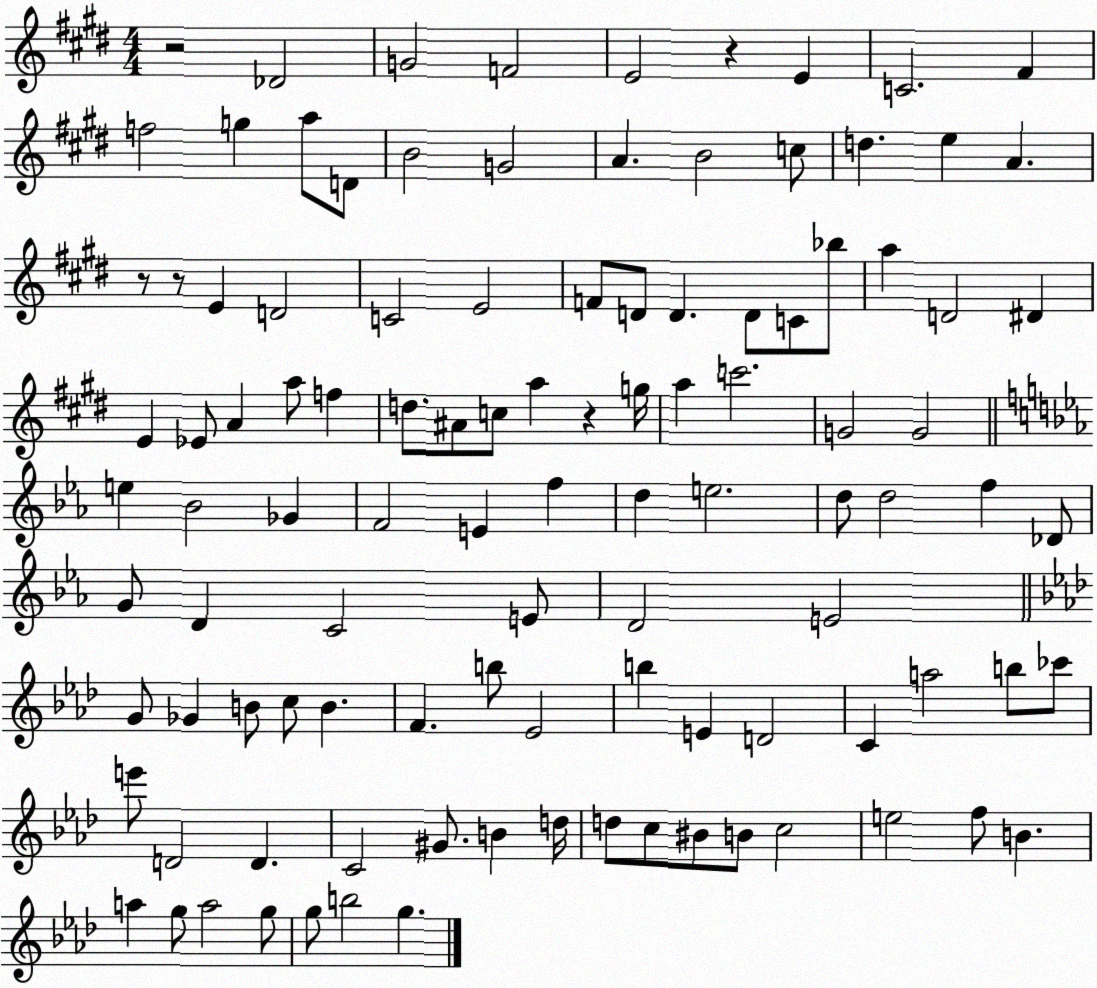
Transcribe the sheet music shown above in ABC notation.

X:1
T:
M:4/4
L:1/8
K:E
z4 _D4 | =G4 =F4 | E4 z2 E2 | =C6 F2 |
=f4 =g2 a =D | B4 =G4 | A3 B4 =c | =d3 e2 A3 |
z z E2 =D4 | =C4 E4 | =F =D =D3 =D =C _b | a2 =D4 ^D2 |
E2 _E A2 a =f2 | =d3/2 ^A =c =a2 z2 =g/2 | a2 =c'6 | =G4 =G4 ||
K:Cm
=e2 B4 _G2 | F4 =E2 f2 | d2 =e6 | d d4 f2 _D |
G D2 C4 =E | D4 =E4 ||
K:Ab
G _G2 =B c =B3 | F3 =b E4 | =b2 =E2 =D4 | C2 =a4 =b _c' |
=e' =D4 =D3 | C4 ^G3/2 =B2 =d/2 | =d c ^B =B c4 | =e4 f =B3 |
=a2 g =a4 g | g =b4 g3 |]